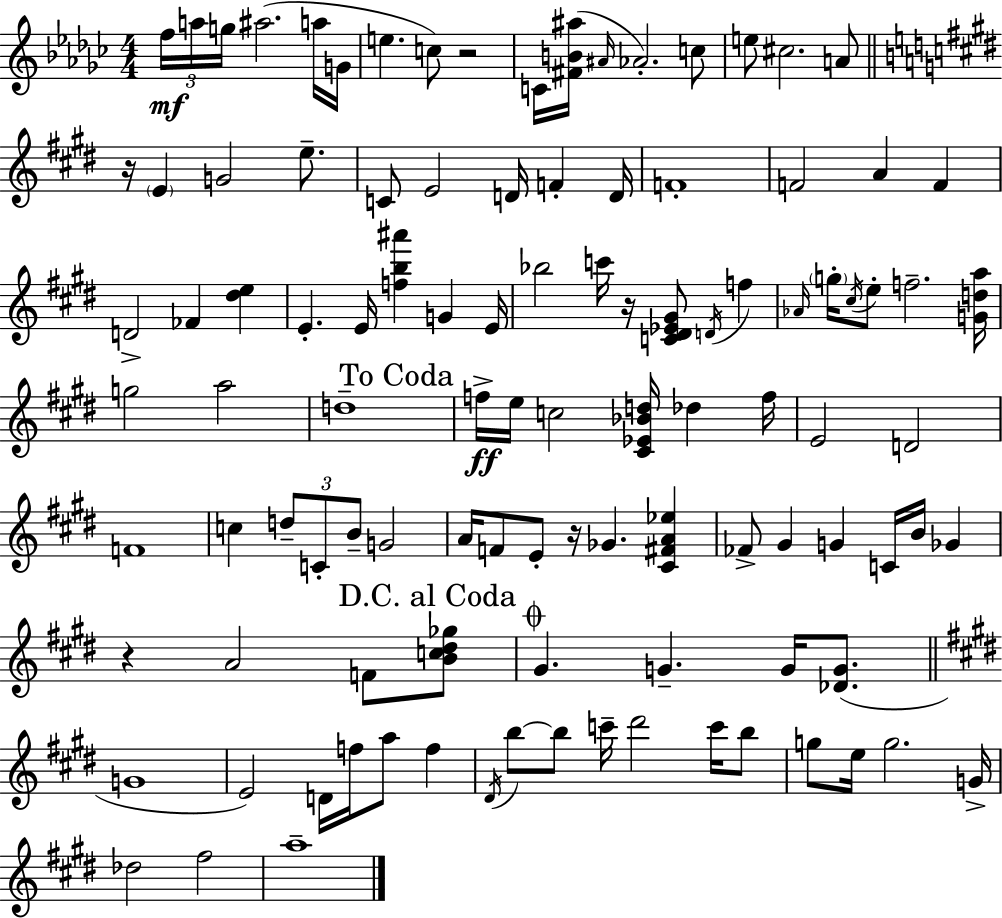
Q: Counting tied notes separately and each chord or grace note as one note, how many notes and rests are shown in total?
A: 107